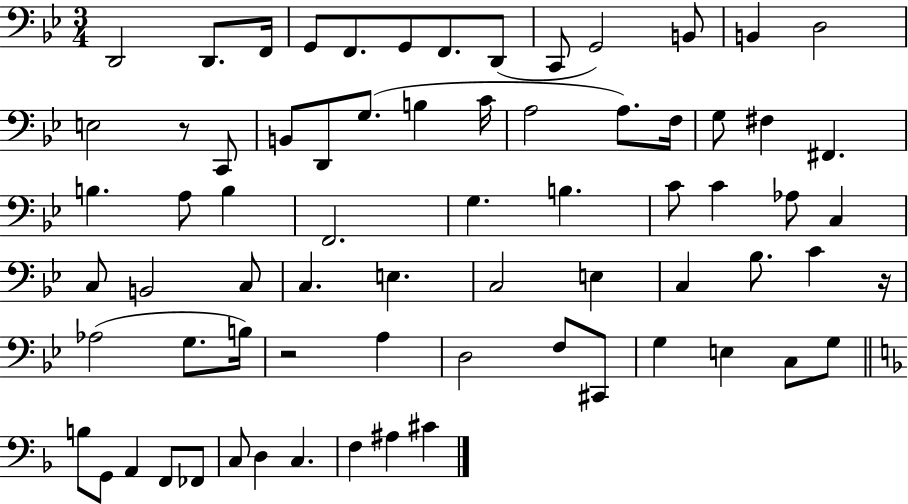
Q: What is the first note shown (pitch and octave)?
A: D2